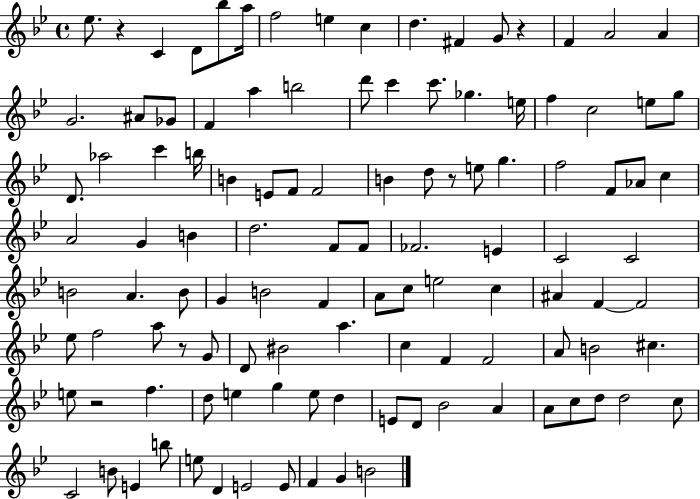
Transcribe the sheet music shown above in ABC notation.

X:1
T:
M:C
L:1/8
K:Bb
e3/2 z2 C2 D b a/2 | f4 =e2 c2 | d3 ^F2 G z2 | F2 A4 A2 |
G6 ^A _G | F2 a2 =b4 | d' c'2 c'3/2 _g3 =e/2 | f2 c4 =e g |
D3/2 _a4 c'2 =b/2 | =B2 =E F F4 | =B2 d z =e g3 | f4 F _A c2 |
A4 G2 =B2 | d6 F F | _F6 =E2 | C4 C4 |
=B4 A3 =B | G2 =B4 F2 | A c =e4 c2 | ^A2 F2- F4 |
e f4 a z G | D ^B4 a3 | c2 F2 F4 | A =B4 ^c3 |
=e z4 f3 | d =e2 g2 =e d2 | =E D B4 A2 | A c d d4 c |
C4 =B =E2 =b | =e D2 =E4 =E | F2 G2 =B4 |]